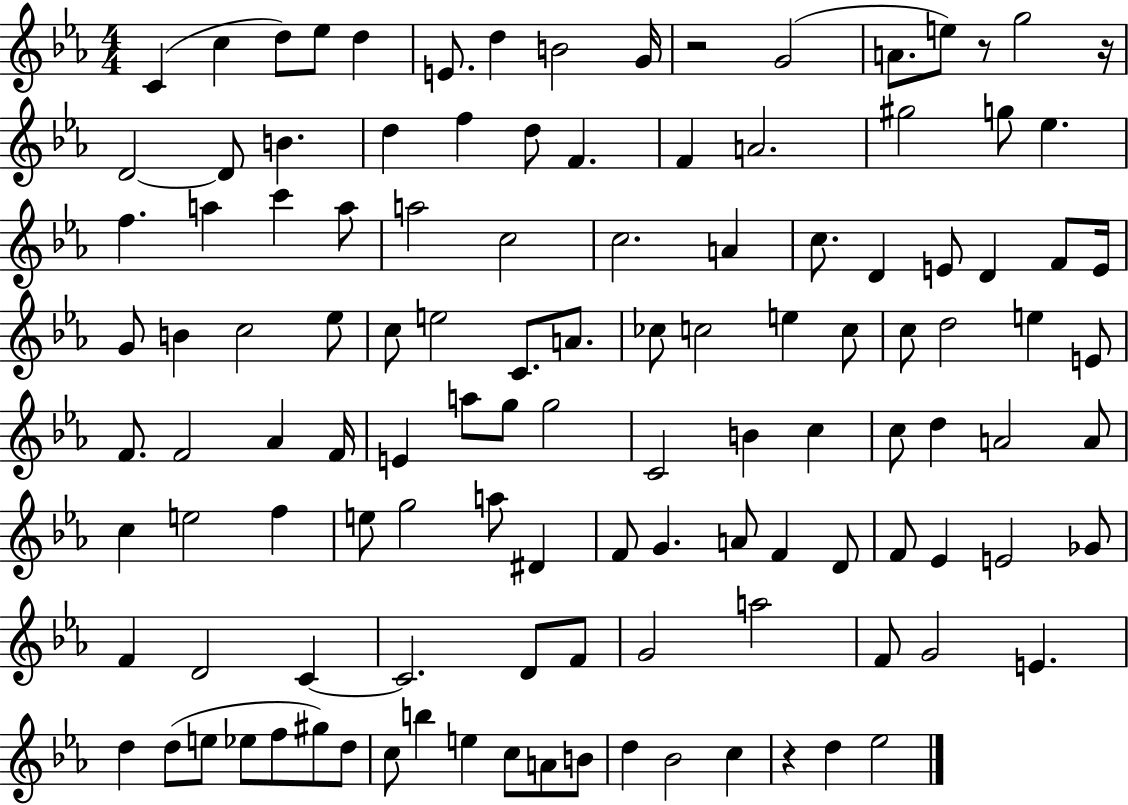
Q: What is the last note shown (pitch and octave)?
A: Eb5